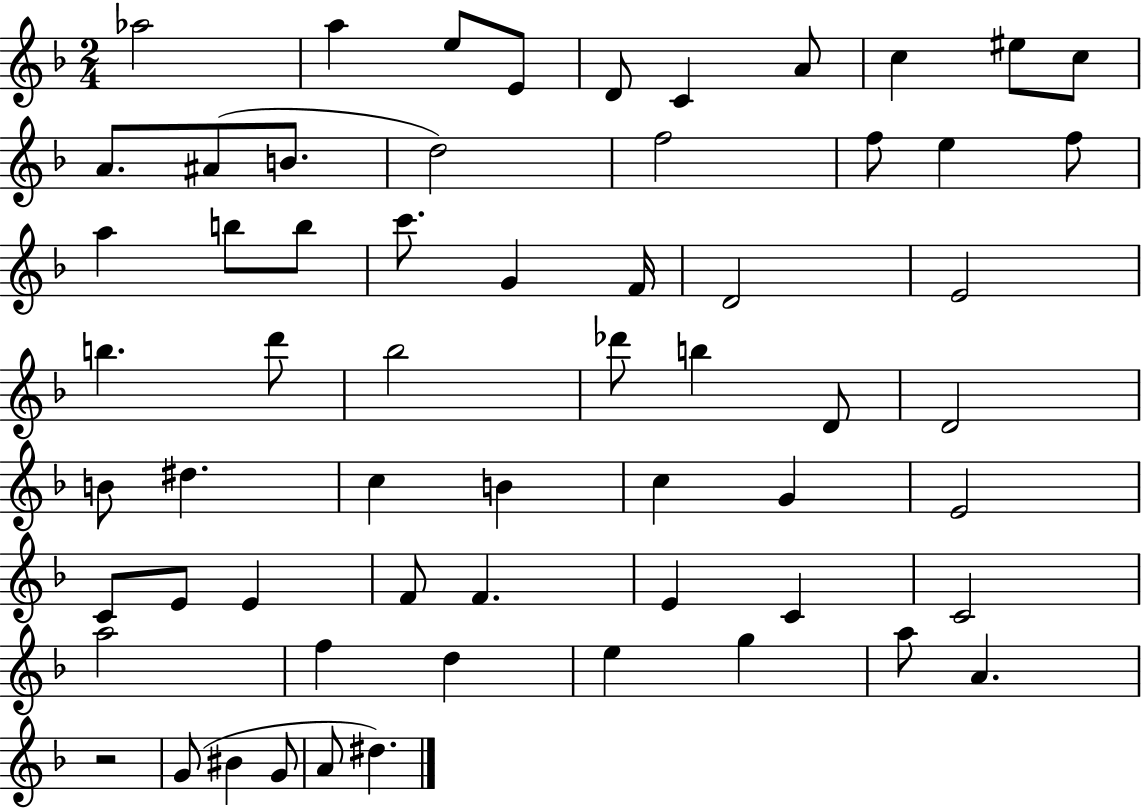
{
  \clef treble
  \numericTimeSignature
  \time 2/4
  \key f \major
  aes''2 | a''4 e''8 e'8 | d'8 c'4 a'8 | c''4 eis''8 c''8 | \break a'8. ais'8( b'8. | d''2) | f''2 | f''8 e''4 f''8 | \break a''4 b''8 b''8 | c'''8. g'4 f'16 | d'2 | e'2 | \break b''4. d'''8 | bes''2 | des'''8 b''4 d'8 | d'2 | \break b'8 dis''4. | c''4 b'4 | c''4 g'4 | e'2 | \break c'8 e'8 e'4 | f'8 f'4. | e'4 c'4 | c'2 | \break a''2 | f''4 d''4 | e''4 g''4 | a''8 a'4. | \break r2 | g'8( bis'4 g'8 | a'8 dis''4.) | \bar "|."
}